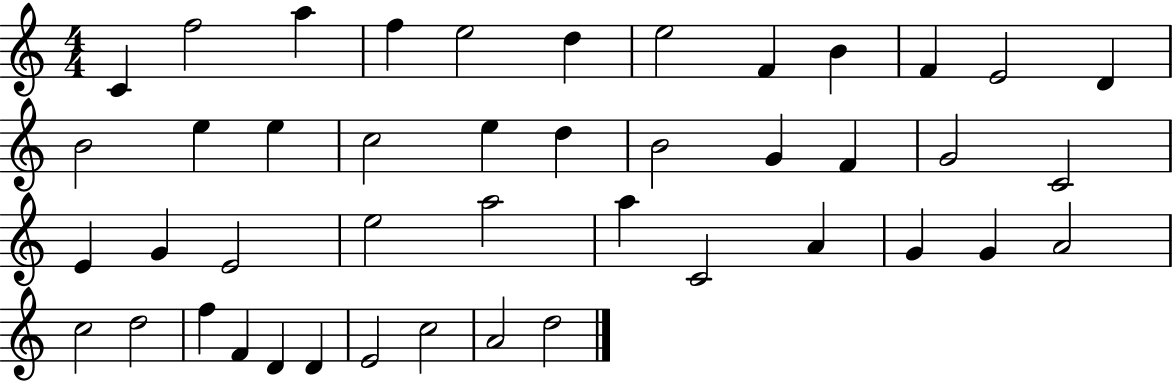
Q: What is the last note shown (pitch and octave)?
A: D5